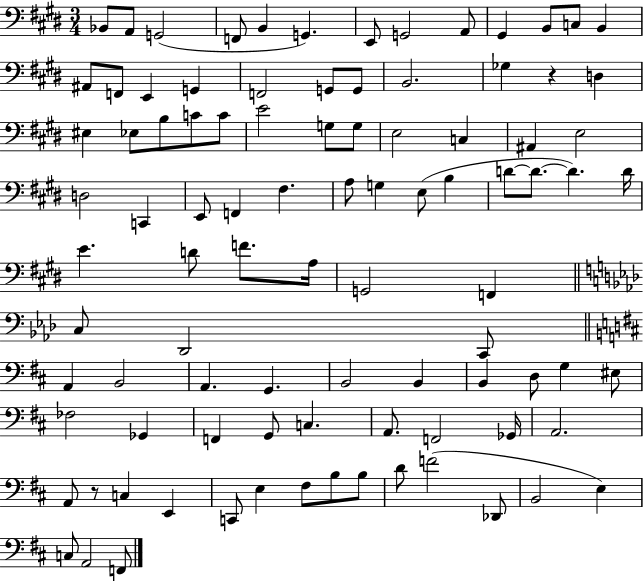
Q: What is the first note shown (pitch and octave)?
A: Bb2